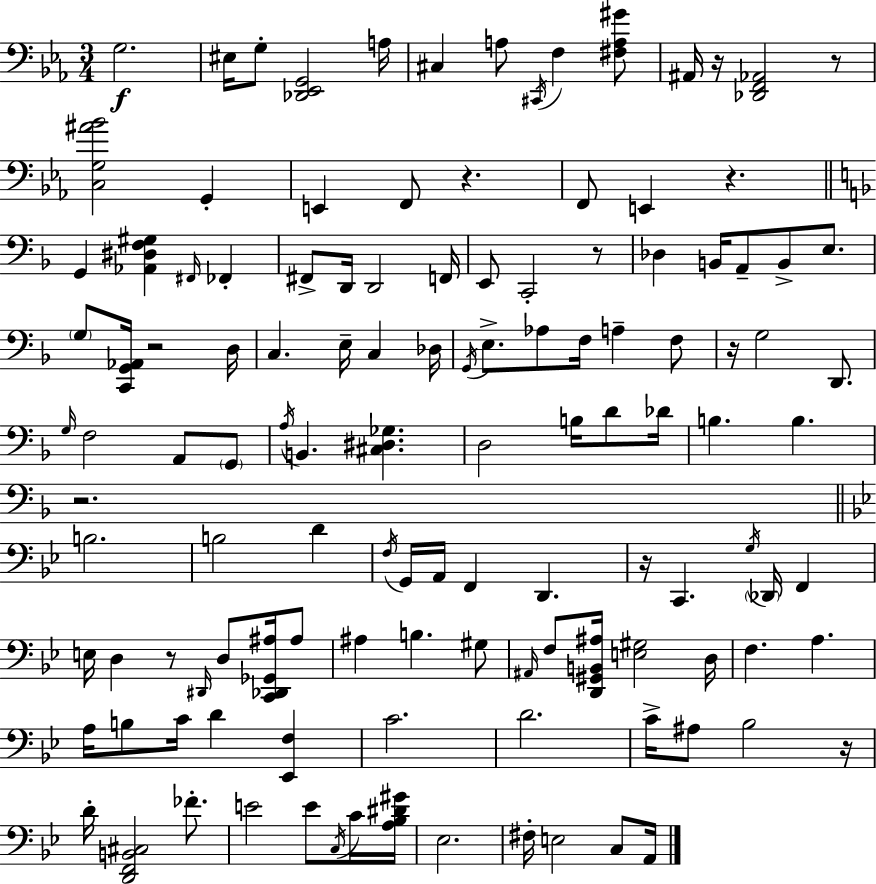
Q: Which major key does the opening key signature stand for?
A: Eb major